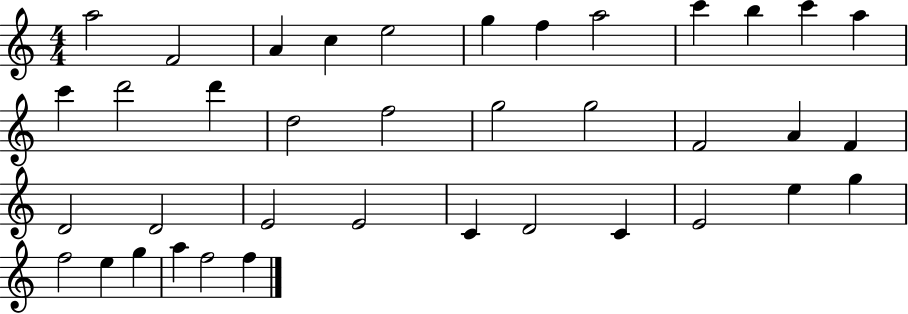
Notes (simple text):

A5/h F4/h A4/q C5/q E5/h G5/q F5/q A5/h C6/q B5/q C6/q A5/q C6/q D6/h D6/q D5/h F5/h G5/h G5/h F4/h A4/q F4/q D4/h D4/h E4/h E4/h C4/q D4/h C4/q E4/h E5/q G5/q F5/h E5/q G5/q A5/q F5/h F5/q